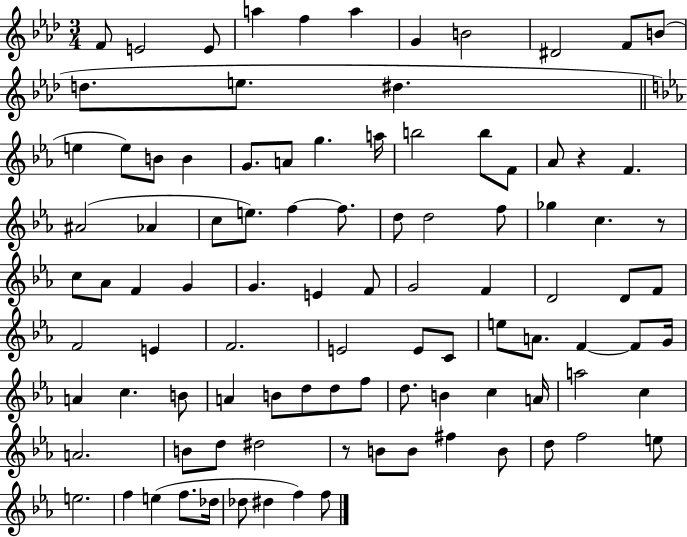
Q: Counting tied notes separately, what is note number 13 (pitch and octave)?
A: E5